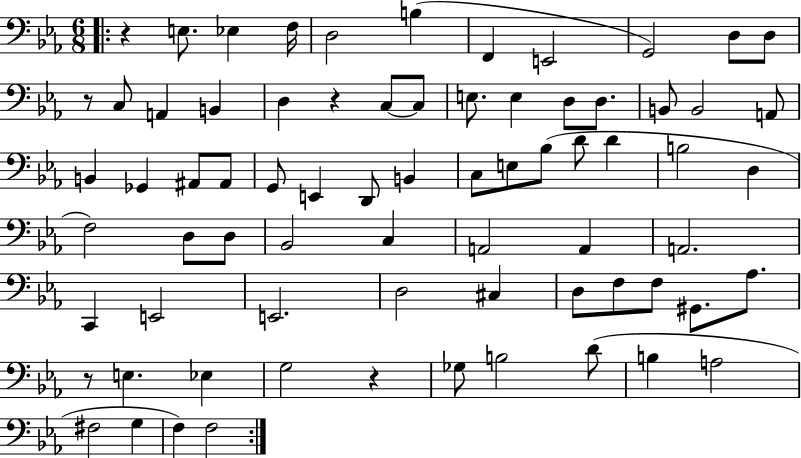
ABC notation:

X:1
T:
M:6/8
L:1/8
K:Eb clef=bass
|: z2 =E,3/2 _E,2 F,/2 | D,4 (=B,2 | F,,2 =E,,4 | G,,4) D, D, |
z C, =A,,2 =B,,2 | D,2 z2 C,- C, | =E,3/2 =E,2 D, D,3/2 | =B,, =B,,4 =A,, |
=B,,2 _G,,2 ^A,, ^A,, | G,, =E,,2 D,, =B,,2 | C, =E, (B, D D2 | =B,4 D,2 |
F,4) D, D, | B,,4 C,2 | =A,,4 =A,,2 | =A,,6 |
C,,2 =E,,4 | =E,,6 | D,4 ^C,2 | D, F, F, ^G,,3/2 A,3/2 |
z =E,3 _E,2 | G,4 z2 | _G, =B,4 (D | =B,2 =A,4 |
^F,4 G,2 | F,2) F,4 :|